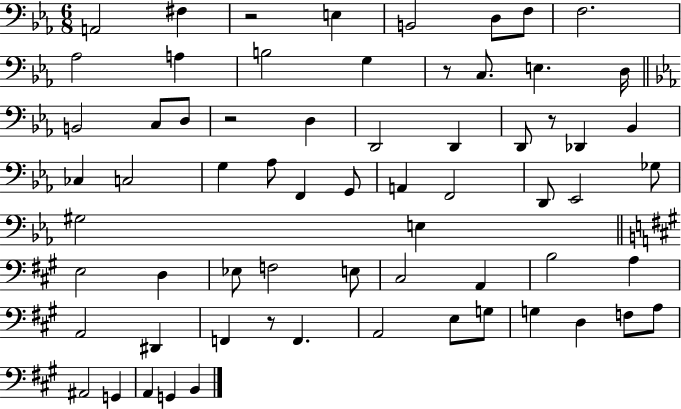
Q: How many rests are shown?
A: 5